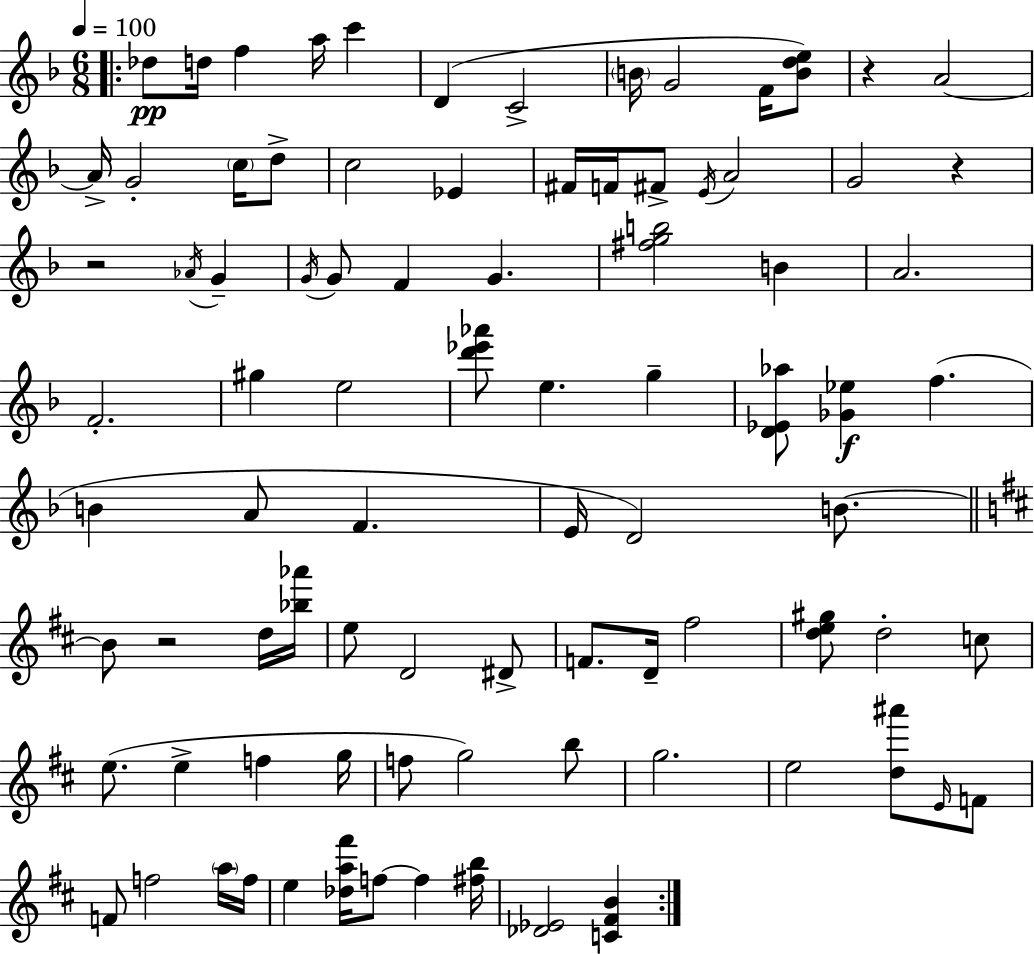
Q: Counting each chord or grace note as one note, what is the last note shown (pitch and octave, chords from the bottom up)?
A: [C4,F#4,B4]